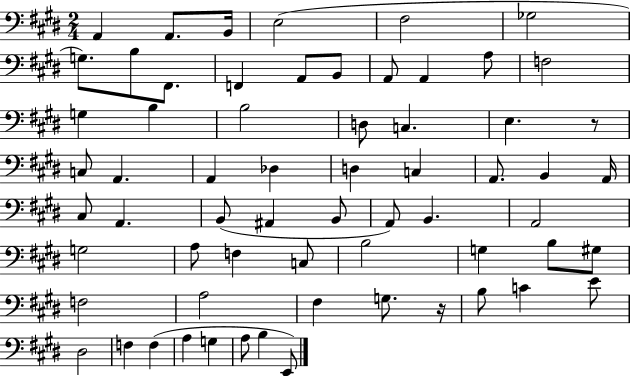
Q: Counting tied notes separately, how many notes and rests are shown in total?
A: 64